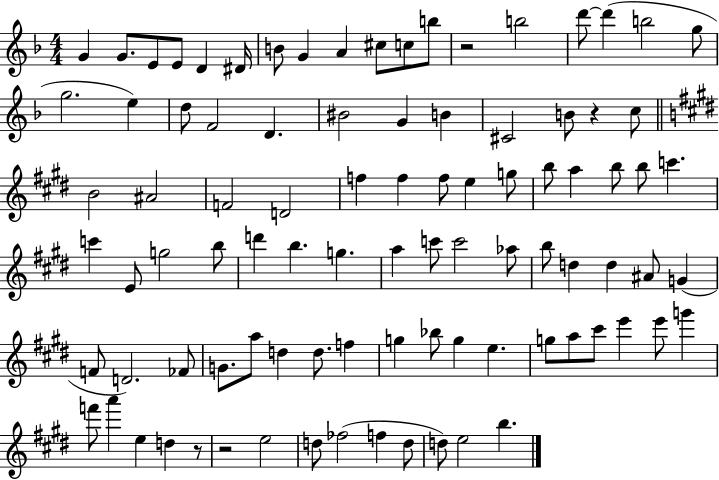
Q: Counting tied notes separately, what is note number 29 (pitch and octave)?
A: B4